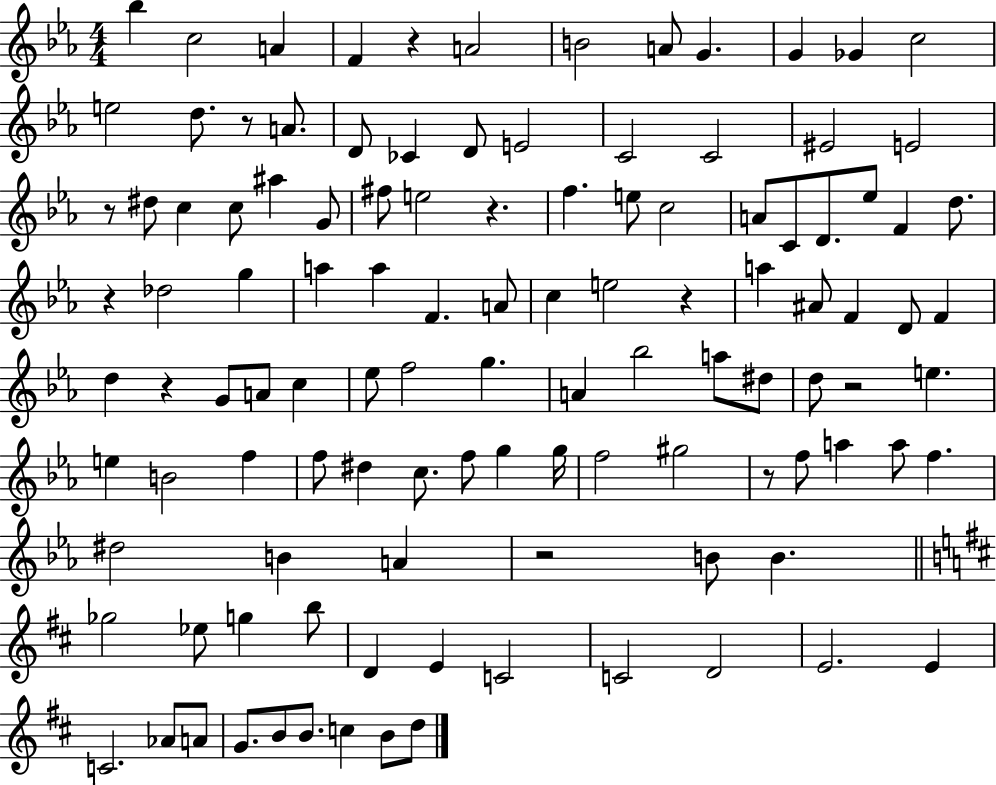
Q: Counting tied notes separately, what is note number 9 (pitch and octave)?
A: G4